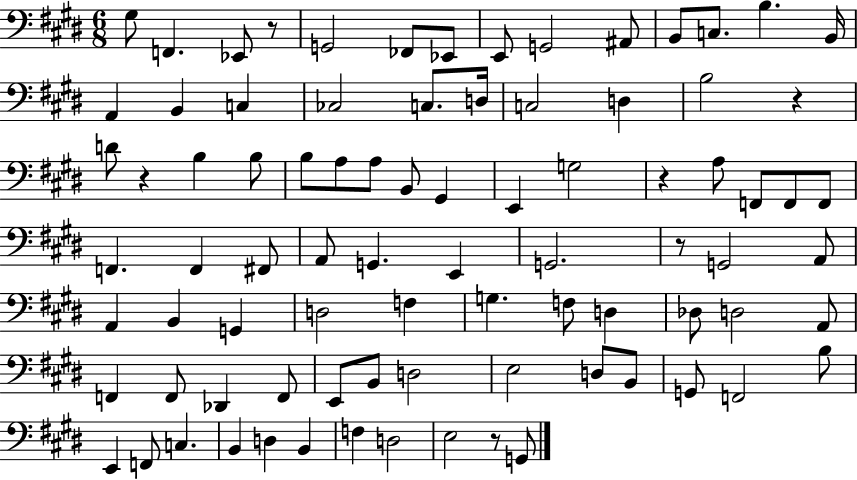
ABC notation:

X:1
T:
M:6/8
L:1/8
K:E clef=bass
G, =F,,3 _E,, z | =G,,4 _F,, _E,, | E,, =G,,4 ^A,, | B,, =C,3/2 B,3 B,,/2 |
A,,2 B,,2 =C,2 | _C,4 =C,3/2 =D,/2 | =C,4 =D,2 | B,4 z2 |
=D z2 B,2 B, | B, A, A, B,, G,,2 | E,,2 =G,4 | z2 A, =F,, =F,, =F,, |
=F,,3 =F,,2 ^F,, | A,, =G,,3 E,,2 | =G,,6 | z =G,,4 A,, |
A,,2 B,,2 =G,,2 | =D,4 =F,2 | =G,3 =F, =D,2 | _D, =D,4 A,, |
=F,,2 =F,, _D,,2 =F,, | E,, B,, =D,4 | E,4 =D, B,, | =G,, =F,,4 B, |
E,,2 =F,, =C,3 | B,,2 =D,2 B,,2 | =F,2 =D,4 | E,4 z =G,, |]